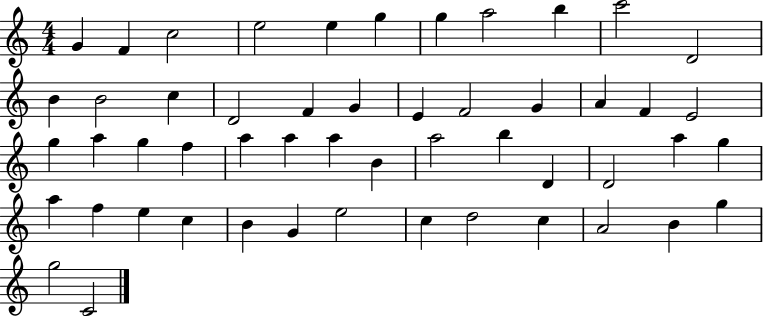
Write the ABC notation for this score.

X:1
T:
M:4/4
L:1/8
K:C
G2 F2 c4 | e4 e2 g2 | g2 a4 b2 | c'4 D4 |
B2 B4 c2 | D4 F2 G2 | E2 F4 G2 | A2 F2 E4 |
g2 a2 g2 f2 | a2 a2 a2 B2 | a4 b2 D2 | D4 a2 g2 |
a2 f2 e2 c2 | B2 G2 e4 | c2 d4 c2 | A4 B2 g2 |
g4 C4 |]